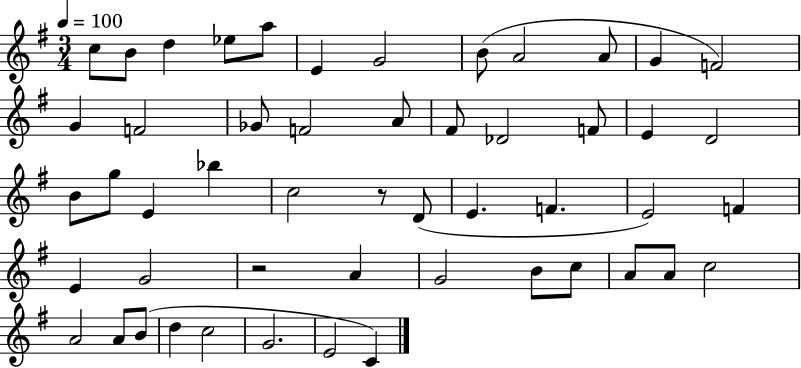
{
  \clef treble
  \numericTimeSignature
  \time 3/4
  \key g \major
  \tempo 4 = 100
  c''8 b'8 d''4 ees''8 a''8 | e'4 g'2 | b'8( a'2 a'8 | g'4 f'2) | \break g'4 f'2 | ges'8 f'2 a'8 | fis'8 des'2 f'8 | e'4 d'2 | \break b'8 g''8 e'4 bes''4 | c''2 r8 d'8( | e'4. f'4. | e'2) f'4 | \break e'4 g'2 | r2 a'4 | g'2 b'8 c''8 | a'8 a'8 c''2 | \break a'2 a'8 b'8( | d''4 c''2 | g'2. | e'2 c'4) | \break \bar "|."
}